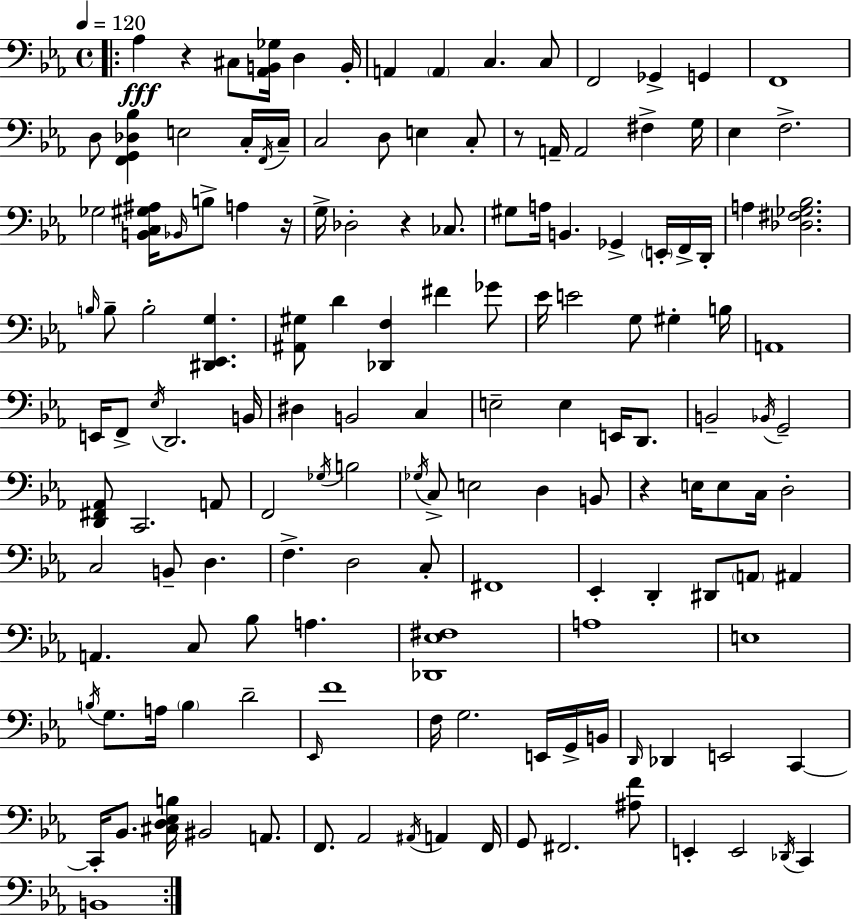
{
  \clef bass
  \time 4/4
  \defaultTimeSignature
  \key ees \major
  \tempo 4 = 120
  \repeat volta 2 { \bar ".|:" aes4\fff r4 cis8 <aes, b, ges>16 d4 b,16-. | a,4 \parenthesize a,4 c4. c8 | f,2 ges,4-> g,4 | f,1 | \break d8 <f, g, des bes>4 e2 c16-. \acciaccatura { f,16 } c16-- | c2 d8 e4 c8-. | r8 a,16-- a,2 fis4-> g16 | ees4 f2.-> | \break ges2 <b, c gis ais>16 \grace { bes,16 } b8-> a4 r16 | g16-> des2-. r4 ces8. | gis8 a16 b,4. ges,4-> \parenthesize e,16-. f,16-> d,16-. | a4 <des fis ges bes>2. | \break \grace { b16 } b8-- b2-. <dis, ees, g>4. | <ais, gis>8 d'4 <des, f>4 fis'4 ges'8 | ees'16 e'2 g8 gis4-. b16 | a,1 | \break e,16 f,8-> \acciaccatura { ees16 } d,2. b,16 | dis4 b,2 c4 | e2-- e4 e,16 d,8. | b,2-- \acciaccatura { bes,16 } g,2-- | \break <d, fis, aes,>8 c,2. a,8 | f,2 \acciaccatura { ges16 } b2 | \acciaccatura { ges16 } c8-> e2 d4 b,8 | r4 e16 e8 c16 d2-. | \break c2 b,8-- d4. | f4.-> d2 c8-. | fis,1 | ees,4-. d,4-. dis,8 \parenthesize a,8 ais,4 | \break a,4. c8 bes8 a4. | <des, ees fis>1 | a1 | e1 | \break \acciaccatura { b16 } g8. a16 \parenthesize b4 d'2-- | \grace { ees,16 } f'1 | f16 g2. e,16 g,16-> b,16 | \grace { d,16 } des,4 e,2 c,4~ | \break c,16-. bes,8. <cis d ees b>16 bis,2 a,8. | f,8. aes,2 \acciaccatura { ais,16 } a,4 f,16 | g,8 fis,2. <ais f'>8 | e,4-. e,2 \acciaccatura { des,16 } c,4 | \break b,1 | }
}